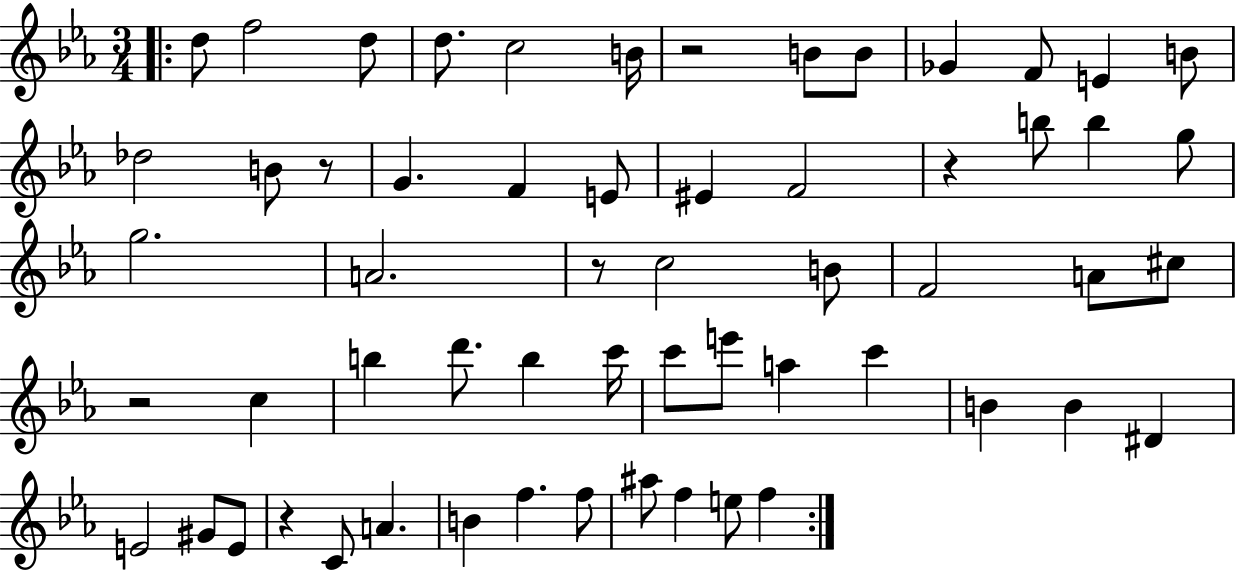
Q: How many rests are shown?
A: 6